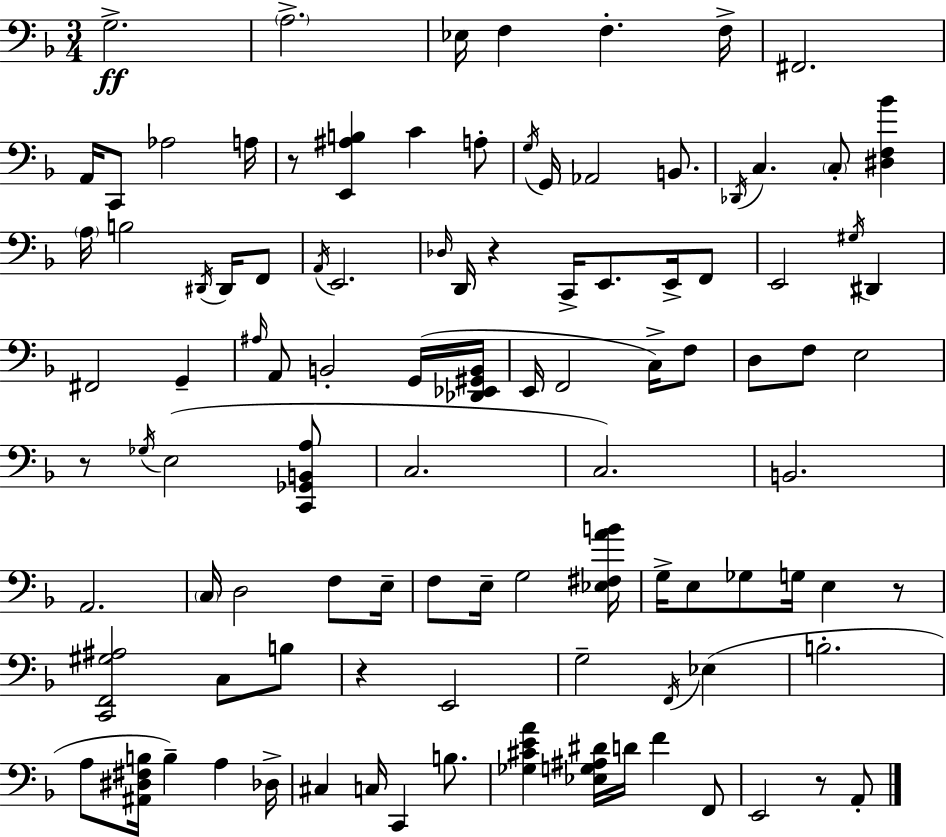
X:1
T:
M:3/4
L:1/8
K:F clef=bass
!ff!!accent!G,6 | !accent!A,6 | _E,/2 F,2 .F,3 !accent!F,/2 | ^F,,6 |
A,,/2 C,, _A,4 =A,/2 | z [E,,^A,=B,]2 C2 .=A, | {/G,/2} G,,/2 _A,,4 =B,,3/2 | {/_D,,/2} C,3 .C, [^D,F,B]2 |
A,/2 =B,4 {/^D,,/2} ^D,,/2 F,, | {/A,,/2} E,,6 | {_D,/2} =D,,/2 z2 !accent!C,,/2 E,,3/2 !accent!E,,/2 F,, | E,,4 {/^G,/2} ^D,,2 |
^F,,4 !tenuto!G,,2 | {^A,/2} =A,, .=B,,4 (G,,/2 [_D,,_E,,^G,,=B,,]/2 | E,,/2 F,,4 !accent!C,/2) F, | D, F, E,4 |
z {/_G,/2} (E,4 [C,,_G,,=B,,A,] | C,6 | C,6) | =B,,6 |
A,,6 | C,/2 D,4 F, !tenuto!E,/2 | F, !tenuto!E,/2 G,4 [_E,^F,A=B]/2 | !accent!G,/2 E, _G, =G,/2 E,2 z |
[C,,F,,^G,^A,]4 C, =B, | z2 E,,4 | !tenuto!G,4 {/F,,/2} (_E,2 | .=B,6 |
A, [^A,,^D,^F,=B,]/2 !tenuto!=B,2) =A,2 !accent!_D,/2 | ^C,2 =C,/2 =C,,2 =B,3/2 | [_G,^CEA]2 [_E,=G,^A,^D]/2 =D/2 F2 F,, | E,,4 z .A,, |]